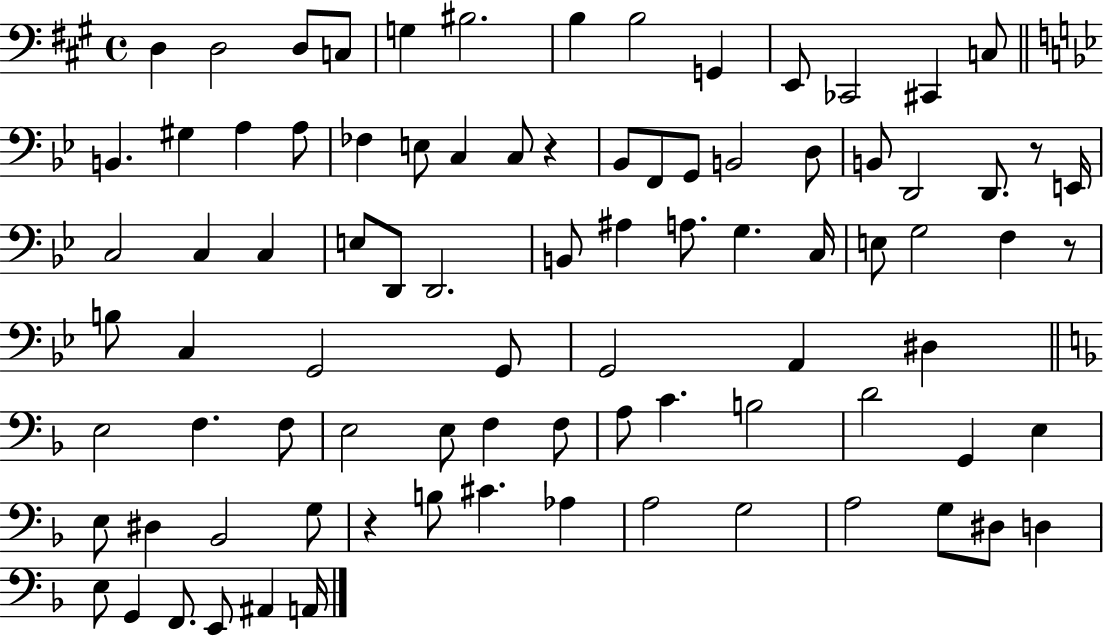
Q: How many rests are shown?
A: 4